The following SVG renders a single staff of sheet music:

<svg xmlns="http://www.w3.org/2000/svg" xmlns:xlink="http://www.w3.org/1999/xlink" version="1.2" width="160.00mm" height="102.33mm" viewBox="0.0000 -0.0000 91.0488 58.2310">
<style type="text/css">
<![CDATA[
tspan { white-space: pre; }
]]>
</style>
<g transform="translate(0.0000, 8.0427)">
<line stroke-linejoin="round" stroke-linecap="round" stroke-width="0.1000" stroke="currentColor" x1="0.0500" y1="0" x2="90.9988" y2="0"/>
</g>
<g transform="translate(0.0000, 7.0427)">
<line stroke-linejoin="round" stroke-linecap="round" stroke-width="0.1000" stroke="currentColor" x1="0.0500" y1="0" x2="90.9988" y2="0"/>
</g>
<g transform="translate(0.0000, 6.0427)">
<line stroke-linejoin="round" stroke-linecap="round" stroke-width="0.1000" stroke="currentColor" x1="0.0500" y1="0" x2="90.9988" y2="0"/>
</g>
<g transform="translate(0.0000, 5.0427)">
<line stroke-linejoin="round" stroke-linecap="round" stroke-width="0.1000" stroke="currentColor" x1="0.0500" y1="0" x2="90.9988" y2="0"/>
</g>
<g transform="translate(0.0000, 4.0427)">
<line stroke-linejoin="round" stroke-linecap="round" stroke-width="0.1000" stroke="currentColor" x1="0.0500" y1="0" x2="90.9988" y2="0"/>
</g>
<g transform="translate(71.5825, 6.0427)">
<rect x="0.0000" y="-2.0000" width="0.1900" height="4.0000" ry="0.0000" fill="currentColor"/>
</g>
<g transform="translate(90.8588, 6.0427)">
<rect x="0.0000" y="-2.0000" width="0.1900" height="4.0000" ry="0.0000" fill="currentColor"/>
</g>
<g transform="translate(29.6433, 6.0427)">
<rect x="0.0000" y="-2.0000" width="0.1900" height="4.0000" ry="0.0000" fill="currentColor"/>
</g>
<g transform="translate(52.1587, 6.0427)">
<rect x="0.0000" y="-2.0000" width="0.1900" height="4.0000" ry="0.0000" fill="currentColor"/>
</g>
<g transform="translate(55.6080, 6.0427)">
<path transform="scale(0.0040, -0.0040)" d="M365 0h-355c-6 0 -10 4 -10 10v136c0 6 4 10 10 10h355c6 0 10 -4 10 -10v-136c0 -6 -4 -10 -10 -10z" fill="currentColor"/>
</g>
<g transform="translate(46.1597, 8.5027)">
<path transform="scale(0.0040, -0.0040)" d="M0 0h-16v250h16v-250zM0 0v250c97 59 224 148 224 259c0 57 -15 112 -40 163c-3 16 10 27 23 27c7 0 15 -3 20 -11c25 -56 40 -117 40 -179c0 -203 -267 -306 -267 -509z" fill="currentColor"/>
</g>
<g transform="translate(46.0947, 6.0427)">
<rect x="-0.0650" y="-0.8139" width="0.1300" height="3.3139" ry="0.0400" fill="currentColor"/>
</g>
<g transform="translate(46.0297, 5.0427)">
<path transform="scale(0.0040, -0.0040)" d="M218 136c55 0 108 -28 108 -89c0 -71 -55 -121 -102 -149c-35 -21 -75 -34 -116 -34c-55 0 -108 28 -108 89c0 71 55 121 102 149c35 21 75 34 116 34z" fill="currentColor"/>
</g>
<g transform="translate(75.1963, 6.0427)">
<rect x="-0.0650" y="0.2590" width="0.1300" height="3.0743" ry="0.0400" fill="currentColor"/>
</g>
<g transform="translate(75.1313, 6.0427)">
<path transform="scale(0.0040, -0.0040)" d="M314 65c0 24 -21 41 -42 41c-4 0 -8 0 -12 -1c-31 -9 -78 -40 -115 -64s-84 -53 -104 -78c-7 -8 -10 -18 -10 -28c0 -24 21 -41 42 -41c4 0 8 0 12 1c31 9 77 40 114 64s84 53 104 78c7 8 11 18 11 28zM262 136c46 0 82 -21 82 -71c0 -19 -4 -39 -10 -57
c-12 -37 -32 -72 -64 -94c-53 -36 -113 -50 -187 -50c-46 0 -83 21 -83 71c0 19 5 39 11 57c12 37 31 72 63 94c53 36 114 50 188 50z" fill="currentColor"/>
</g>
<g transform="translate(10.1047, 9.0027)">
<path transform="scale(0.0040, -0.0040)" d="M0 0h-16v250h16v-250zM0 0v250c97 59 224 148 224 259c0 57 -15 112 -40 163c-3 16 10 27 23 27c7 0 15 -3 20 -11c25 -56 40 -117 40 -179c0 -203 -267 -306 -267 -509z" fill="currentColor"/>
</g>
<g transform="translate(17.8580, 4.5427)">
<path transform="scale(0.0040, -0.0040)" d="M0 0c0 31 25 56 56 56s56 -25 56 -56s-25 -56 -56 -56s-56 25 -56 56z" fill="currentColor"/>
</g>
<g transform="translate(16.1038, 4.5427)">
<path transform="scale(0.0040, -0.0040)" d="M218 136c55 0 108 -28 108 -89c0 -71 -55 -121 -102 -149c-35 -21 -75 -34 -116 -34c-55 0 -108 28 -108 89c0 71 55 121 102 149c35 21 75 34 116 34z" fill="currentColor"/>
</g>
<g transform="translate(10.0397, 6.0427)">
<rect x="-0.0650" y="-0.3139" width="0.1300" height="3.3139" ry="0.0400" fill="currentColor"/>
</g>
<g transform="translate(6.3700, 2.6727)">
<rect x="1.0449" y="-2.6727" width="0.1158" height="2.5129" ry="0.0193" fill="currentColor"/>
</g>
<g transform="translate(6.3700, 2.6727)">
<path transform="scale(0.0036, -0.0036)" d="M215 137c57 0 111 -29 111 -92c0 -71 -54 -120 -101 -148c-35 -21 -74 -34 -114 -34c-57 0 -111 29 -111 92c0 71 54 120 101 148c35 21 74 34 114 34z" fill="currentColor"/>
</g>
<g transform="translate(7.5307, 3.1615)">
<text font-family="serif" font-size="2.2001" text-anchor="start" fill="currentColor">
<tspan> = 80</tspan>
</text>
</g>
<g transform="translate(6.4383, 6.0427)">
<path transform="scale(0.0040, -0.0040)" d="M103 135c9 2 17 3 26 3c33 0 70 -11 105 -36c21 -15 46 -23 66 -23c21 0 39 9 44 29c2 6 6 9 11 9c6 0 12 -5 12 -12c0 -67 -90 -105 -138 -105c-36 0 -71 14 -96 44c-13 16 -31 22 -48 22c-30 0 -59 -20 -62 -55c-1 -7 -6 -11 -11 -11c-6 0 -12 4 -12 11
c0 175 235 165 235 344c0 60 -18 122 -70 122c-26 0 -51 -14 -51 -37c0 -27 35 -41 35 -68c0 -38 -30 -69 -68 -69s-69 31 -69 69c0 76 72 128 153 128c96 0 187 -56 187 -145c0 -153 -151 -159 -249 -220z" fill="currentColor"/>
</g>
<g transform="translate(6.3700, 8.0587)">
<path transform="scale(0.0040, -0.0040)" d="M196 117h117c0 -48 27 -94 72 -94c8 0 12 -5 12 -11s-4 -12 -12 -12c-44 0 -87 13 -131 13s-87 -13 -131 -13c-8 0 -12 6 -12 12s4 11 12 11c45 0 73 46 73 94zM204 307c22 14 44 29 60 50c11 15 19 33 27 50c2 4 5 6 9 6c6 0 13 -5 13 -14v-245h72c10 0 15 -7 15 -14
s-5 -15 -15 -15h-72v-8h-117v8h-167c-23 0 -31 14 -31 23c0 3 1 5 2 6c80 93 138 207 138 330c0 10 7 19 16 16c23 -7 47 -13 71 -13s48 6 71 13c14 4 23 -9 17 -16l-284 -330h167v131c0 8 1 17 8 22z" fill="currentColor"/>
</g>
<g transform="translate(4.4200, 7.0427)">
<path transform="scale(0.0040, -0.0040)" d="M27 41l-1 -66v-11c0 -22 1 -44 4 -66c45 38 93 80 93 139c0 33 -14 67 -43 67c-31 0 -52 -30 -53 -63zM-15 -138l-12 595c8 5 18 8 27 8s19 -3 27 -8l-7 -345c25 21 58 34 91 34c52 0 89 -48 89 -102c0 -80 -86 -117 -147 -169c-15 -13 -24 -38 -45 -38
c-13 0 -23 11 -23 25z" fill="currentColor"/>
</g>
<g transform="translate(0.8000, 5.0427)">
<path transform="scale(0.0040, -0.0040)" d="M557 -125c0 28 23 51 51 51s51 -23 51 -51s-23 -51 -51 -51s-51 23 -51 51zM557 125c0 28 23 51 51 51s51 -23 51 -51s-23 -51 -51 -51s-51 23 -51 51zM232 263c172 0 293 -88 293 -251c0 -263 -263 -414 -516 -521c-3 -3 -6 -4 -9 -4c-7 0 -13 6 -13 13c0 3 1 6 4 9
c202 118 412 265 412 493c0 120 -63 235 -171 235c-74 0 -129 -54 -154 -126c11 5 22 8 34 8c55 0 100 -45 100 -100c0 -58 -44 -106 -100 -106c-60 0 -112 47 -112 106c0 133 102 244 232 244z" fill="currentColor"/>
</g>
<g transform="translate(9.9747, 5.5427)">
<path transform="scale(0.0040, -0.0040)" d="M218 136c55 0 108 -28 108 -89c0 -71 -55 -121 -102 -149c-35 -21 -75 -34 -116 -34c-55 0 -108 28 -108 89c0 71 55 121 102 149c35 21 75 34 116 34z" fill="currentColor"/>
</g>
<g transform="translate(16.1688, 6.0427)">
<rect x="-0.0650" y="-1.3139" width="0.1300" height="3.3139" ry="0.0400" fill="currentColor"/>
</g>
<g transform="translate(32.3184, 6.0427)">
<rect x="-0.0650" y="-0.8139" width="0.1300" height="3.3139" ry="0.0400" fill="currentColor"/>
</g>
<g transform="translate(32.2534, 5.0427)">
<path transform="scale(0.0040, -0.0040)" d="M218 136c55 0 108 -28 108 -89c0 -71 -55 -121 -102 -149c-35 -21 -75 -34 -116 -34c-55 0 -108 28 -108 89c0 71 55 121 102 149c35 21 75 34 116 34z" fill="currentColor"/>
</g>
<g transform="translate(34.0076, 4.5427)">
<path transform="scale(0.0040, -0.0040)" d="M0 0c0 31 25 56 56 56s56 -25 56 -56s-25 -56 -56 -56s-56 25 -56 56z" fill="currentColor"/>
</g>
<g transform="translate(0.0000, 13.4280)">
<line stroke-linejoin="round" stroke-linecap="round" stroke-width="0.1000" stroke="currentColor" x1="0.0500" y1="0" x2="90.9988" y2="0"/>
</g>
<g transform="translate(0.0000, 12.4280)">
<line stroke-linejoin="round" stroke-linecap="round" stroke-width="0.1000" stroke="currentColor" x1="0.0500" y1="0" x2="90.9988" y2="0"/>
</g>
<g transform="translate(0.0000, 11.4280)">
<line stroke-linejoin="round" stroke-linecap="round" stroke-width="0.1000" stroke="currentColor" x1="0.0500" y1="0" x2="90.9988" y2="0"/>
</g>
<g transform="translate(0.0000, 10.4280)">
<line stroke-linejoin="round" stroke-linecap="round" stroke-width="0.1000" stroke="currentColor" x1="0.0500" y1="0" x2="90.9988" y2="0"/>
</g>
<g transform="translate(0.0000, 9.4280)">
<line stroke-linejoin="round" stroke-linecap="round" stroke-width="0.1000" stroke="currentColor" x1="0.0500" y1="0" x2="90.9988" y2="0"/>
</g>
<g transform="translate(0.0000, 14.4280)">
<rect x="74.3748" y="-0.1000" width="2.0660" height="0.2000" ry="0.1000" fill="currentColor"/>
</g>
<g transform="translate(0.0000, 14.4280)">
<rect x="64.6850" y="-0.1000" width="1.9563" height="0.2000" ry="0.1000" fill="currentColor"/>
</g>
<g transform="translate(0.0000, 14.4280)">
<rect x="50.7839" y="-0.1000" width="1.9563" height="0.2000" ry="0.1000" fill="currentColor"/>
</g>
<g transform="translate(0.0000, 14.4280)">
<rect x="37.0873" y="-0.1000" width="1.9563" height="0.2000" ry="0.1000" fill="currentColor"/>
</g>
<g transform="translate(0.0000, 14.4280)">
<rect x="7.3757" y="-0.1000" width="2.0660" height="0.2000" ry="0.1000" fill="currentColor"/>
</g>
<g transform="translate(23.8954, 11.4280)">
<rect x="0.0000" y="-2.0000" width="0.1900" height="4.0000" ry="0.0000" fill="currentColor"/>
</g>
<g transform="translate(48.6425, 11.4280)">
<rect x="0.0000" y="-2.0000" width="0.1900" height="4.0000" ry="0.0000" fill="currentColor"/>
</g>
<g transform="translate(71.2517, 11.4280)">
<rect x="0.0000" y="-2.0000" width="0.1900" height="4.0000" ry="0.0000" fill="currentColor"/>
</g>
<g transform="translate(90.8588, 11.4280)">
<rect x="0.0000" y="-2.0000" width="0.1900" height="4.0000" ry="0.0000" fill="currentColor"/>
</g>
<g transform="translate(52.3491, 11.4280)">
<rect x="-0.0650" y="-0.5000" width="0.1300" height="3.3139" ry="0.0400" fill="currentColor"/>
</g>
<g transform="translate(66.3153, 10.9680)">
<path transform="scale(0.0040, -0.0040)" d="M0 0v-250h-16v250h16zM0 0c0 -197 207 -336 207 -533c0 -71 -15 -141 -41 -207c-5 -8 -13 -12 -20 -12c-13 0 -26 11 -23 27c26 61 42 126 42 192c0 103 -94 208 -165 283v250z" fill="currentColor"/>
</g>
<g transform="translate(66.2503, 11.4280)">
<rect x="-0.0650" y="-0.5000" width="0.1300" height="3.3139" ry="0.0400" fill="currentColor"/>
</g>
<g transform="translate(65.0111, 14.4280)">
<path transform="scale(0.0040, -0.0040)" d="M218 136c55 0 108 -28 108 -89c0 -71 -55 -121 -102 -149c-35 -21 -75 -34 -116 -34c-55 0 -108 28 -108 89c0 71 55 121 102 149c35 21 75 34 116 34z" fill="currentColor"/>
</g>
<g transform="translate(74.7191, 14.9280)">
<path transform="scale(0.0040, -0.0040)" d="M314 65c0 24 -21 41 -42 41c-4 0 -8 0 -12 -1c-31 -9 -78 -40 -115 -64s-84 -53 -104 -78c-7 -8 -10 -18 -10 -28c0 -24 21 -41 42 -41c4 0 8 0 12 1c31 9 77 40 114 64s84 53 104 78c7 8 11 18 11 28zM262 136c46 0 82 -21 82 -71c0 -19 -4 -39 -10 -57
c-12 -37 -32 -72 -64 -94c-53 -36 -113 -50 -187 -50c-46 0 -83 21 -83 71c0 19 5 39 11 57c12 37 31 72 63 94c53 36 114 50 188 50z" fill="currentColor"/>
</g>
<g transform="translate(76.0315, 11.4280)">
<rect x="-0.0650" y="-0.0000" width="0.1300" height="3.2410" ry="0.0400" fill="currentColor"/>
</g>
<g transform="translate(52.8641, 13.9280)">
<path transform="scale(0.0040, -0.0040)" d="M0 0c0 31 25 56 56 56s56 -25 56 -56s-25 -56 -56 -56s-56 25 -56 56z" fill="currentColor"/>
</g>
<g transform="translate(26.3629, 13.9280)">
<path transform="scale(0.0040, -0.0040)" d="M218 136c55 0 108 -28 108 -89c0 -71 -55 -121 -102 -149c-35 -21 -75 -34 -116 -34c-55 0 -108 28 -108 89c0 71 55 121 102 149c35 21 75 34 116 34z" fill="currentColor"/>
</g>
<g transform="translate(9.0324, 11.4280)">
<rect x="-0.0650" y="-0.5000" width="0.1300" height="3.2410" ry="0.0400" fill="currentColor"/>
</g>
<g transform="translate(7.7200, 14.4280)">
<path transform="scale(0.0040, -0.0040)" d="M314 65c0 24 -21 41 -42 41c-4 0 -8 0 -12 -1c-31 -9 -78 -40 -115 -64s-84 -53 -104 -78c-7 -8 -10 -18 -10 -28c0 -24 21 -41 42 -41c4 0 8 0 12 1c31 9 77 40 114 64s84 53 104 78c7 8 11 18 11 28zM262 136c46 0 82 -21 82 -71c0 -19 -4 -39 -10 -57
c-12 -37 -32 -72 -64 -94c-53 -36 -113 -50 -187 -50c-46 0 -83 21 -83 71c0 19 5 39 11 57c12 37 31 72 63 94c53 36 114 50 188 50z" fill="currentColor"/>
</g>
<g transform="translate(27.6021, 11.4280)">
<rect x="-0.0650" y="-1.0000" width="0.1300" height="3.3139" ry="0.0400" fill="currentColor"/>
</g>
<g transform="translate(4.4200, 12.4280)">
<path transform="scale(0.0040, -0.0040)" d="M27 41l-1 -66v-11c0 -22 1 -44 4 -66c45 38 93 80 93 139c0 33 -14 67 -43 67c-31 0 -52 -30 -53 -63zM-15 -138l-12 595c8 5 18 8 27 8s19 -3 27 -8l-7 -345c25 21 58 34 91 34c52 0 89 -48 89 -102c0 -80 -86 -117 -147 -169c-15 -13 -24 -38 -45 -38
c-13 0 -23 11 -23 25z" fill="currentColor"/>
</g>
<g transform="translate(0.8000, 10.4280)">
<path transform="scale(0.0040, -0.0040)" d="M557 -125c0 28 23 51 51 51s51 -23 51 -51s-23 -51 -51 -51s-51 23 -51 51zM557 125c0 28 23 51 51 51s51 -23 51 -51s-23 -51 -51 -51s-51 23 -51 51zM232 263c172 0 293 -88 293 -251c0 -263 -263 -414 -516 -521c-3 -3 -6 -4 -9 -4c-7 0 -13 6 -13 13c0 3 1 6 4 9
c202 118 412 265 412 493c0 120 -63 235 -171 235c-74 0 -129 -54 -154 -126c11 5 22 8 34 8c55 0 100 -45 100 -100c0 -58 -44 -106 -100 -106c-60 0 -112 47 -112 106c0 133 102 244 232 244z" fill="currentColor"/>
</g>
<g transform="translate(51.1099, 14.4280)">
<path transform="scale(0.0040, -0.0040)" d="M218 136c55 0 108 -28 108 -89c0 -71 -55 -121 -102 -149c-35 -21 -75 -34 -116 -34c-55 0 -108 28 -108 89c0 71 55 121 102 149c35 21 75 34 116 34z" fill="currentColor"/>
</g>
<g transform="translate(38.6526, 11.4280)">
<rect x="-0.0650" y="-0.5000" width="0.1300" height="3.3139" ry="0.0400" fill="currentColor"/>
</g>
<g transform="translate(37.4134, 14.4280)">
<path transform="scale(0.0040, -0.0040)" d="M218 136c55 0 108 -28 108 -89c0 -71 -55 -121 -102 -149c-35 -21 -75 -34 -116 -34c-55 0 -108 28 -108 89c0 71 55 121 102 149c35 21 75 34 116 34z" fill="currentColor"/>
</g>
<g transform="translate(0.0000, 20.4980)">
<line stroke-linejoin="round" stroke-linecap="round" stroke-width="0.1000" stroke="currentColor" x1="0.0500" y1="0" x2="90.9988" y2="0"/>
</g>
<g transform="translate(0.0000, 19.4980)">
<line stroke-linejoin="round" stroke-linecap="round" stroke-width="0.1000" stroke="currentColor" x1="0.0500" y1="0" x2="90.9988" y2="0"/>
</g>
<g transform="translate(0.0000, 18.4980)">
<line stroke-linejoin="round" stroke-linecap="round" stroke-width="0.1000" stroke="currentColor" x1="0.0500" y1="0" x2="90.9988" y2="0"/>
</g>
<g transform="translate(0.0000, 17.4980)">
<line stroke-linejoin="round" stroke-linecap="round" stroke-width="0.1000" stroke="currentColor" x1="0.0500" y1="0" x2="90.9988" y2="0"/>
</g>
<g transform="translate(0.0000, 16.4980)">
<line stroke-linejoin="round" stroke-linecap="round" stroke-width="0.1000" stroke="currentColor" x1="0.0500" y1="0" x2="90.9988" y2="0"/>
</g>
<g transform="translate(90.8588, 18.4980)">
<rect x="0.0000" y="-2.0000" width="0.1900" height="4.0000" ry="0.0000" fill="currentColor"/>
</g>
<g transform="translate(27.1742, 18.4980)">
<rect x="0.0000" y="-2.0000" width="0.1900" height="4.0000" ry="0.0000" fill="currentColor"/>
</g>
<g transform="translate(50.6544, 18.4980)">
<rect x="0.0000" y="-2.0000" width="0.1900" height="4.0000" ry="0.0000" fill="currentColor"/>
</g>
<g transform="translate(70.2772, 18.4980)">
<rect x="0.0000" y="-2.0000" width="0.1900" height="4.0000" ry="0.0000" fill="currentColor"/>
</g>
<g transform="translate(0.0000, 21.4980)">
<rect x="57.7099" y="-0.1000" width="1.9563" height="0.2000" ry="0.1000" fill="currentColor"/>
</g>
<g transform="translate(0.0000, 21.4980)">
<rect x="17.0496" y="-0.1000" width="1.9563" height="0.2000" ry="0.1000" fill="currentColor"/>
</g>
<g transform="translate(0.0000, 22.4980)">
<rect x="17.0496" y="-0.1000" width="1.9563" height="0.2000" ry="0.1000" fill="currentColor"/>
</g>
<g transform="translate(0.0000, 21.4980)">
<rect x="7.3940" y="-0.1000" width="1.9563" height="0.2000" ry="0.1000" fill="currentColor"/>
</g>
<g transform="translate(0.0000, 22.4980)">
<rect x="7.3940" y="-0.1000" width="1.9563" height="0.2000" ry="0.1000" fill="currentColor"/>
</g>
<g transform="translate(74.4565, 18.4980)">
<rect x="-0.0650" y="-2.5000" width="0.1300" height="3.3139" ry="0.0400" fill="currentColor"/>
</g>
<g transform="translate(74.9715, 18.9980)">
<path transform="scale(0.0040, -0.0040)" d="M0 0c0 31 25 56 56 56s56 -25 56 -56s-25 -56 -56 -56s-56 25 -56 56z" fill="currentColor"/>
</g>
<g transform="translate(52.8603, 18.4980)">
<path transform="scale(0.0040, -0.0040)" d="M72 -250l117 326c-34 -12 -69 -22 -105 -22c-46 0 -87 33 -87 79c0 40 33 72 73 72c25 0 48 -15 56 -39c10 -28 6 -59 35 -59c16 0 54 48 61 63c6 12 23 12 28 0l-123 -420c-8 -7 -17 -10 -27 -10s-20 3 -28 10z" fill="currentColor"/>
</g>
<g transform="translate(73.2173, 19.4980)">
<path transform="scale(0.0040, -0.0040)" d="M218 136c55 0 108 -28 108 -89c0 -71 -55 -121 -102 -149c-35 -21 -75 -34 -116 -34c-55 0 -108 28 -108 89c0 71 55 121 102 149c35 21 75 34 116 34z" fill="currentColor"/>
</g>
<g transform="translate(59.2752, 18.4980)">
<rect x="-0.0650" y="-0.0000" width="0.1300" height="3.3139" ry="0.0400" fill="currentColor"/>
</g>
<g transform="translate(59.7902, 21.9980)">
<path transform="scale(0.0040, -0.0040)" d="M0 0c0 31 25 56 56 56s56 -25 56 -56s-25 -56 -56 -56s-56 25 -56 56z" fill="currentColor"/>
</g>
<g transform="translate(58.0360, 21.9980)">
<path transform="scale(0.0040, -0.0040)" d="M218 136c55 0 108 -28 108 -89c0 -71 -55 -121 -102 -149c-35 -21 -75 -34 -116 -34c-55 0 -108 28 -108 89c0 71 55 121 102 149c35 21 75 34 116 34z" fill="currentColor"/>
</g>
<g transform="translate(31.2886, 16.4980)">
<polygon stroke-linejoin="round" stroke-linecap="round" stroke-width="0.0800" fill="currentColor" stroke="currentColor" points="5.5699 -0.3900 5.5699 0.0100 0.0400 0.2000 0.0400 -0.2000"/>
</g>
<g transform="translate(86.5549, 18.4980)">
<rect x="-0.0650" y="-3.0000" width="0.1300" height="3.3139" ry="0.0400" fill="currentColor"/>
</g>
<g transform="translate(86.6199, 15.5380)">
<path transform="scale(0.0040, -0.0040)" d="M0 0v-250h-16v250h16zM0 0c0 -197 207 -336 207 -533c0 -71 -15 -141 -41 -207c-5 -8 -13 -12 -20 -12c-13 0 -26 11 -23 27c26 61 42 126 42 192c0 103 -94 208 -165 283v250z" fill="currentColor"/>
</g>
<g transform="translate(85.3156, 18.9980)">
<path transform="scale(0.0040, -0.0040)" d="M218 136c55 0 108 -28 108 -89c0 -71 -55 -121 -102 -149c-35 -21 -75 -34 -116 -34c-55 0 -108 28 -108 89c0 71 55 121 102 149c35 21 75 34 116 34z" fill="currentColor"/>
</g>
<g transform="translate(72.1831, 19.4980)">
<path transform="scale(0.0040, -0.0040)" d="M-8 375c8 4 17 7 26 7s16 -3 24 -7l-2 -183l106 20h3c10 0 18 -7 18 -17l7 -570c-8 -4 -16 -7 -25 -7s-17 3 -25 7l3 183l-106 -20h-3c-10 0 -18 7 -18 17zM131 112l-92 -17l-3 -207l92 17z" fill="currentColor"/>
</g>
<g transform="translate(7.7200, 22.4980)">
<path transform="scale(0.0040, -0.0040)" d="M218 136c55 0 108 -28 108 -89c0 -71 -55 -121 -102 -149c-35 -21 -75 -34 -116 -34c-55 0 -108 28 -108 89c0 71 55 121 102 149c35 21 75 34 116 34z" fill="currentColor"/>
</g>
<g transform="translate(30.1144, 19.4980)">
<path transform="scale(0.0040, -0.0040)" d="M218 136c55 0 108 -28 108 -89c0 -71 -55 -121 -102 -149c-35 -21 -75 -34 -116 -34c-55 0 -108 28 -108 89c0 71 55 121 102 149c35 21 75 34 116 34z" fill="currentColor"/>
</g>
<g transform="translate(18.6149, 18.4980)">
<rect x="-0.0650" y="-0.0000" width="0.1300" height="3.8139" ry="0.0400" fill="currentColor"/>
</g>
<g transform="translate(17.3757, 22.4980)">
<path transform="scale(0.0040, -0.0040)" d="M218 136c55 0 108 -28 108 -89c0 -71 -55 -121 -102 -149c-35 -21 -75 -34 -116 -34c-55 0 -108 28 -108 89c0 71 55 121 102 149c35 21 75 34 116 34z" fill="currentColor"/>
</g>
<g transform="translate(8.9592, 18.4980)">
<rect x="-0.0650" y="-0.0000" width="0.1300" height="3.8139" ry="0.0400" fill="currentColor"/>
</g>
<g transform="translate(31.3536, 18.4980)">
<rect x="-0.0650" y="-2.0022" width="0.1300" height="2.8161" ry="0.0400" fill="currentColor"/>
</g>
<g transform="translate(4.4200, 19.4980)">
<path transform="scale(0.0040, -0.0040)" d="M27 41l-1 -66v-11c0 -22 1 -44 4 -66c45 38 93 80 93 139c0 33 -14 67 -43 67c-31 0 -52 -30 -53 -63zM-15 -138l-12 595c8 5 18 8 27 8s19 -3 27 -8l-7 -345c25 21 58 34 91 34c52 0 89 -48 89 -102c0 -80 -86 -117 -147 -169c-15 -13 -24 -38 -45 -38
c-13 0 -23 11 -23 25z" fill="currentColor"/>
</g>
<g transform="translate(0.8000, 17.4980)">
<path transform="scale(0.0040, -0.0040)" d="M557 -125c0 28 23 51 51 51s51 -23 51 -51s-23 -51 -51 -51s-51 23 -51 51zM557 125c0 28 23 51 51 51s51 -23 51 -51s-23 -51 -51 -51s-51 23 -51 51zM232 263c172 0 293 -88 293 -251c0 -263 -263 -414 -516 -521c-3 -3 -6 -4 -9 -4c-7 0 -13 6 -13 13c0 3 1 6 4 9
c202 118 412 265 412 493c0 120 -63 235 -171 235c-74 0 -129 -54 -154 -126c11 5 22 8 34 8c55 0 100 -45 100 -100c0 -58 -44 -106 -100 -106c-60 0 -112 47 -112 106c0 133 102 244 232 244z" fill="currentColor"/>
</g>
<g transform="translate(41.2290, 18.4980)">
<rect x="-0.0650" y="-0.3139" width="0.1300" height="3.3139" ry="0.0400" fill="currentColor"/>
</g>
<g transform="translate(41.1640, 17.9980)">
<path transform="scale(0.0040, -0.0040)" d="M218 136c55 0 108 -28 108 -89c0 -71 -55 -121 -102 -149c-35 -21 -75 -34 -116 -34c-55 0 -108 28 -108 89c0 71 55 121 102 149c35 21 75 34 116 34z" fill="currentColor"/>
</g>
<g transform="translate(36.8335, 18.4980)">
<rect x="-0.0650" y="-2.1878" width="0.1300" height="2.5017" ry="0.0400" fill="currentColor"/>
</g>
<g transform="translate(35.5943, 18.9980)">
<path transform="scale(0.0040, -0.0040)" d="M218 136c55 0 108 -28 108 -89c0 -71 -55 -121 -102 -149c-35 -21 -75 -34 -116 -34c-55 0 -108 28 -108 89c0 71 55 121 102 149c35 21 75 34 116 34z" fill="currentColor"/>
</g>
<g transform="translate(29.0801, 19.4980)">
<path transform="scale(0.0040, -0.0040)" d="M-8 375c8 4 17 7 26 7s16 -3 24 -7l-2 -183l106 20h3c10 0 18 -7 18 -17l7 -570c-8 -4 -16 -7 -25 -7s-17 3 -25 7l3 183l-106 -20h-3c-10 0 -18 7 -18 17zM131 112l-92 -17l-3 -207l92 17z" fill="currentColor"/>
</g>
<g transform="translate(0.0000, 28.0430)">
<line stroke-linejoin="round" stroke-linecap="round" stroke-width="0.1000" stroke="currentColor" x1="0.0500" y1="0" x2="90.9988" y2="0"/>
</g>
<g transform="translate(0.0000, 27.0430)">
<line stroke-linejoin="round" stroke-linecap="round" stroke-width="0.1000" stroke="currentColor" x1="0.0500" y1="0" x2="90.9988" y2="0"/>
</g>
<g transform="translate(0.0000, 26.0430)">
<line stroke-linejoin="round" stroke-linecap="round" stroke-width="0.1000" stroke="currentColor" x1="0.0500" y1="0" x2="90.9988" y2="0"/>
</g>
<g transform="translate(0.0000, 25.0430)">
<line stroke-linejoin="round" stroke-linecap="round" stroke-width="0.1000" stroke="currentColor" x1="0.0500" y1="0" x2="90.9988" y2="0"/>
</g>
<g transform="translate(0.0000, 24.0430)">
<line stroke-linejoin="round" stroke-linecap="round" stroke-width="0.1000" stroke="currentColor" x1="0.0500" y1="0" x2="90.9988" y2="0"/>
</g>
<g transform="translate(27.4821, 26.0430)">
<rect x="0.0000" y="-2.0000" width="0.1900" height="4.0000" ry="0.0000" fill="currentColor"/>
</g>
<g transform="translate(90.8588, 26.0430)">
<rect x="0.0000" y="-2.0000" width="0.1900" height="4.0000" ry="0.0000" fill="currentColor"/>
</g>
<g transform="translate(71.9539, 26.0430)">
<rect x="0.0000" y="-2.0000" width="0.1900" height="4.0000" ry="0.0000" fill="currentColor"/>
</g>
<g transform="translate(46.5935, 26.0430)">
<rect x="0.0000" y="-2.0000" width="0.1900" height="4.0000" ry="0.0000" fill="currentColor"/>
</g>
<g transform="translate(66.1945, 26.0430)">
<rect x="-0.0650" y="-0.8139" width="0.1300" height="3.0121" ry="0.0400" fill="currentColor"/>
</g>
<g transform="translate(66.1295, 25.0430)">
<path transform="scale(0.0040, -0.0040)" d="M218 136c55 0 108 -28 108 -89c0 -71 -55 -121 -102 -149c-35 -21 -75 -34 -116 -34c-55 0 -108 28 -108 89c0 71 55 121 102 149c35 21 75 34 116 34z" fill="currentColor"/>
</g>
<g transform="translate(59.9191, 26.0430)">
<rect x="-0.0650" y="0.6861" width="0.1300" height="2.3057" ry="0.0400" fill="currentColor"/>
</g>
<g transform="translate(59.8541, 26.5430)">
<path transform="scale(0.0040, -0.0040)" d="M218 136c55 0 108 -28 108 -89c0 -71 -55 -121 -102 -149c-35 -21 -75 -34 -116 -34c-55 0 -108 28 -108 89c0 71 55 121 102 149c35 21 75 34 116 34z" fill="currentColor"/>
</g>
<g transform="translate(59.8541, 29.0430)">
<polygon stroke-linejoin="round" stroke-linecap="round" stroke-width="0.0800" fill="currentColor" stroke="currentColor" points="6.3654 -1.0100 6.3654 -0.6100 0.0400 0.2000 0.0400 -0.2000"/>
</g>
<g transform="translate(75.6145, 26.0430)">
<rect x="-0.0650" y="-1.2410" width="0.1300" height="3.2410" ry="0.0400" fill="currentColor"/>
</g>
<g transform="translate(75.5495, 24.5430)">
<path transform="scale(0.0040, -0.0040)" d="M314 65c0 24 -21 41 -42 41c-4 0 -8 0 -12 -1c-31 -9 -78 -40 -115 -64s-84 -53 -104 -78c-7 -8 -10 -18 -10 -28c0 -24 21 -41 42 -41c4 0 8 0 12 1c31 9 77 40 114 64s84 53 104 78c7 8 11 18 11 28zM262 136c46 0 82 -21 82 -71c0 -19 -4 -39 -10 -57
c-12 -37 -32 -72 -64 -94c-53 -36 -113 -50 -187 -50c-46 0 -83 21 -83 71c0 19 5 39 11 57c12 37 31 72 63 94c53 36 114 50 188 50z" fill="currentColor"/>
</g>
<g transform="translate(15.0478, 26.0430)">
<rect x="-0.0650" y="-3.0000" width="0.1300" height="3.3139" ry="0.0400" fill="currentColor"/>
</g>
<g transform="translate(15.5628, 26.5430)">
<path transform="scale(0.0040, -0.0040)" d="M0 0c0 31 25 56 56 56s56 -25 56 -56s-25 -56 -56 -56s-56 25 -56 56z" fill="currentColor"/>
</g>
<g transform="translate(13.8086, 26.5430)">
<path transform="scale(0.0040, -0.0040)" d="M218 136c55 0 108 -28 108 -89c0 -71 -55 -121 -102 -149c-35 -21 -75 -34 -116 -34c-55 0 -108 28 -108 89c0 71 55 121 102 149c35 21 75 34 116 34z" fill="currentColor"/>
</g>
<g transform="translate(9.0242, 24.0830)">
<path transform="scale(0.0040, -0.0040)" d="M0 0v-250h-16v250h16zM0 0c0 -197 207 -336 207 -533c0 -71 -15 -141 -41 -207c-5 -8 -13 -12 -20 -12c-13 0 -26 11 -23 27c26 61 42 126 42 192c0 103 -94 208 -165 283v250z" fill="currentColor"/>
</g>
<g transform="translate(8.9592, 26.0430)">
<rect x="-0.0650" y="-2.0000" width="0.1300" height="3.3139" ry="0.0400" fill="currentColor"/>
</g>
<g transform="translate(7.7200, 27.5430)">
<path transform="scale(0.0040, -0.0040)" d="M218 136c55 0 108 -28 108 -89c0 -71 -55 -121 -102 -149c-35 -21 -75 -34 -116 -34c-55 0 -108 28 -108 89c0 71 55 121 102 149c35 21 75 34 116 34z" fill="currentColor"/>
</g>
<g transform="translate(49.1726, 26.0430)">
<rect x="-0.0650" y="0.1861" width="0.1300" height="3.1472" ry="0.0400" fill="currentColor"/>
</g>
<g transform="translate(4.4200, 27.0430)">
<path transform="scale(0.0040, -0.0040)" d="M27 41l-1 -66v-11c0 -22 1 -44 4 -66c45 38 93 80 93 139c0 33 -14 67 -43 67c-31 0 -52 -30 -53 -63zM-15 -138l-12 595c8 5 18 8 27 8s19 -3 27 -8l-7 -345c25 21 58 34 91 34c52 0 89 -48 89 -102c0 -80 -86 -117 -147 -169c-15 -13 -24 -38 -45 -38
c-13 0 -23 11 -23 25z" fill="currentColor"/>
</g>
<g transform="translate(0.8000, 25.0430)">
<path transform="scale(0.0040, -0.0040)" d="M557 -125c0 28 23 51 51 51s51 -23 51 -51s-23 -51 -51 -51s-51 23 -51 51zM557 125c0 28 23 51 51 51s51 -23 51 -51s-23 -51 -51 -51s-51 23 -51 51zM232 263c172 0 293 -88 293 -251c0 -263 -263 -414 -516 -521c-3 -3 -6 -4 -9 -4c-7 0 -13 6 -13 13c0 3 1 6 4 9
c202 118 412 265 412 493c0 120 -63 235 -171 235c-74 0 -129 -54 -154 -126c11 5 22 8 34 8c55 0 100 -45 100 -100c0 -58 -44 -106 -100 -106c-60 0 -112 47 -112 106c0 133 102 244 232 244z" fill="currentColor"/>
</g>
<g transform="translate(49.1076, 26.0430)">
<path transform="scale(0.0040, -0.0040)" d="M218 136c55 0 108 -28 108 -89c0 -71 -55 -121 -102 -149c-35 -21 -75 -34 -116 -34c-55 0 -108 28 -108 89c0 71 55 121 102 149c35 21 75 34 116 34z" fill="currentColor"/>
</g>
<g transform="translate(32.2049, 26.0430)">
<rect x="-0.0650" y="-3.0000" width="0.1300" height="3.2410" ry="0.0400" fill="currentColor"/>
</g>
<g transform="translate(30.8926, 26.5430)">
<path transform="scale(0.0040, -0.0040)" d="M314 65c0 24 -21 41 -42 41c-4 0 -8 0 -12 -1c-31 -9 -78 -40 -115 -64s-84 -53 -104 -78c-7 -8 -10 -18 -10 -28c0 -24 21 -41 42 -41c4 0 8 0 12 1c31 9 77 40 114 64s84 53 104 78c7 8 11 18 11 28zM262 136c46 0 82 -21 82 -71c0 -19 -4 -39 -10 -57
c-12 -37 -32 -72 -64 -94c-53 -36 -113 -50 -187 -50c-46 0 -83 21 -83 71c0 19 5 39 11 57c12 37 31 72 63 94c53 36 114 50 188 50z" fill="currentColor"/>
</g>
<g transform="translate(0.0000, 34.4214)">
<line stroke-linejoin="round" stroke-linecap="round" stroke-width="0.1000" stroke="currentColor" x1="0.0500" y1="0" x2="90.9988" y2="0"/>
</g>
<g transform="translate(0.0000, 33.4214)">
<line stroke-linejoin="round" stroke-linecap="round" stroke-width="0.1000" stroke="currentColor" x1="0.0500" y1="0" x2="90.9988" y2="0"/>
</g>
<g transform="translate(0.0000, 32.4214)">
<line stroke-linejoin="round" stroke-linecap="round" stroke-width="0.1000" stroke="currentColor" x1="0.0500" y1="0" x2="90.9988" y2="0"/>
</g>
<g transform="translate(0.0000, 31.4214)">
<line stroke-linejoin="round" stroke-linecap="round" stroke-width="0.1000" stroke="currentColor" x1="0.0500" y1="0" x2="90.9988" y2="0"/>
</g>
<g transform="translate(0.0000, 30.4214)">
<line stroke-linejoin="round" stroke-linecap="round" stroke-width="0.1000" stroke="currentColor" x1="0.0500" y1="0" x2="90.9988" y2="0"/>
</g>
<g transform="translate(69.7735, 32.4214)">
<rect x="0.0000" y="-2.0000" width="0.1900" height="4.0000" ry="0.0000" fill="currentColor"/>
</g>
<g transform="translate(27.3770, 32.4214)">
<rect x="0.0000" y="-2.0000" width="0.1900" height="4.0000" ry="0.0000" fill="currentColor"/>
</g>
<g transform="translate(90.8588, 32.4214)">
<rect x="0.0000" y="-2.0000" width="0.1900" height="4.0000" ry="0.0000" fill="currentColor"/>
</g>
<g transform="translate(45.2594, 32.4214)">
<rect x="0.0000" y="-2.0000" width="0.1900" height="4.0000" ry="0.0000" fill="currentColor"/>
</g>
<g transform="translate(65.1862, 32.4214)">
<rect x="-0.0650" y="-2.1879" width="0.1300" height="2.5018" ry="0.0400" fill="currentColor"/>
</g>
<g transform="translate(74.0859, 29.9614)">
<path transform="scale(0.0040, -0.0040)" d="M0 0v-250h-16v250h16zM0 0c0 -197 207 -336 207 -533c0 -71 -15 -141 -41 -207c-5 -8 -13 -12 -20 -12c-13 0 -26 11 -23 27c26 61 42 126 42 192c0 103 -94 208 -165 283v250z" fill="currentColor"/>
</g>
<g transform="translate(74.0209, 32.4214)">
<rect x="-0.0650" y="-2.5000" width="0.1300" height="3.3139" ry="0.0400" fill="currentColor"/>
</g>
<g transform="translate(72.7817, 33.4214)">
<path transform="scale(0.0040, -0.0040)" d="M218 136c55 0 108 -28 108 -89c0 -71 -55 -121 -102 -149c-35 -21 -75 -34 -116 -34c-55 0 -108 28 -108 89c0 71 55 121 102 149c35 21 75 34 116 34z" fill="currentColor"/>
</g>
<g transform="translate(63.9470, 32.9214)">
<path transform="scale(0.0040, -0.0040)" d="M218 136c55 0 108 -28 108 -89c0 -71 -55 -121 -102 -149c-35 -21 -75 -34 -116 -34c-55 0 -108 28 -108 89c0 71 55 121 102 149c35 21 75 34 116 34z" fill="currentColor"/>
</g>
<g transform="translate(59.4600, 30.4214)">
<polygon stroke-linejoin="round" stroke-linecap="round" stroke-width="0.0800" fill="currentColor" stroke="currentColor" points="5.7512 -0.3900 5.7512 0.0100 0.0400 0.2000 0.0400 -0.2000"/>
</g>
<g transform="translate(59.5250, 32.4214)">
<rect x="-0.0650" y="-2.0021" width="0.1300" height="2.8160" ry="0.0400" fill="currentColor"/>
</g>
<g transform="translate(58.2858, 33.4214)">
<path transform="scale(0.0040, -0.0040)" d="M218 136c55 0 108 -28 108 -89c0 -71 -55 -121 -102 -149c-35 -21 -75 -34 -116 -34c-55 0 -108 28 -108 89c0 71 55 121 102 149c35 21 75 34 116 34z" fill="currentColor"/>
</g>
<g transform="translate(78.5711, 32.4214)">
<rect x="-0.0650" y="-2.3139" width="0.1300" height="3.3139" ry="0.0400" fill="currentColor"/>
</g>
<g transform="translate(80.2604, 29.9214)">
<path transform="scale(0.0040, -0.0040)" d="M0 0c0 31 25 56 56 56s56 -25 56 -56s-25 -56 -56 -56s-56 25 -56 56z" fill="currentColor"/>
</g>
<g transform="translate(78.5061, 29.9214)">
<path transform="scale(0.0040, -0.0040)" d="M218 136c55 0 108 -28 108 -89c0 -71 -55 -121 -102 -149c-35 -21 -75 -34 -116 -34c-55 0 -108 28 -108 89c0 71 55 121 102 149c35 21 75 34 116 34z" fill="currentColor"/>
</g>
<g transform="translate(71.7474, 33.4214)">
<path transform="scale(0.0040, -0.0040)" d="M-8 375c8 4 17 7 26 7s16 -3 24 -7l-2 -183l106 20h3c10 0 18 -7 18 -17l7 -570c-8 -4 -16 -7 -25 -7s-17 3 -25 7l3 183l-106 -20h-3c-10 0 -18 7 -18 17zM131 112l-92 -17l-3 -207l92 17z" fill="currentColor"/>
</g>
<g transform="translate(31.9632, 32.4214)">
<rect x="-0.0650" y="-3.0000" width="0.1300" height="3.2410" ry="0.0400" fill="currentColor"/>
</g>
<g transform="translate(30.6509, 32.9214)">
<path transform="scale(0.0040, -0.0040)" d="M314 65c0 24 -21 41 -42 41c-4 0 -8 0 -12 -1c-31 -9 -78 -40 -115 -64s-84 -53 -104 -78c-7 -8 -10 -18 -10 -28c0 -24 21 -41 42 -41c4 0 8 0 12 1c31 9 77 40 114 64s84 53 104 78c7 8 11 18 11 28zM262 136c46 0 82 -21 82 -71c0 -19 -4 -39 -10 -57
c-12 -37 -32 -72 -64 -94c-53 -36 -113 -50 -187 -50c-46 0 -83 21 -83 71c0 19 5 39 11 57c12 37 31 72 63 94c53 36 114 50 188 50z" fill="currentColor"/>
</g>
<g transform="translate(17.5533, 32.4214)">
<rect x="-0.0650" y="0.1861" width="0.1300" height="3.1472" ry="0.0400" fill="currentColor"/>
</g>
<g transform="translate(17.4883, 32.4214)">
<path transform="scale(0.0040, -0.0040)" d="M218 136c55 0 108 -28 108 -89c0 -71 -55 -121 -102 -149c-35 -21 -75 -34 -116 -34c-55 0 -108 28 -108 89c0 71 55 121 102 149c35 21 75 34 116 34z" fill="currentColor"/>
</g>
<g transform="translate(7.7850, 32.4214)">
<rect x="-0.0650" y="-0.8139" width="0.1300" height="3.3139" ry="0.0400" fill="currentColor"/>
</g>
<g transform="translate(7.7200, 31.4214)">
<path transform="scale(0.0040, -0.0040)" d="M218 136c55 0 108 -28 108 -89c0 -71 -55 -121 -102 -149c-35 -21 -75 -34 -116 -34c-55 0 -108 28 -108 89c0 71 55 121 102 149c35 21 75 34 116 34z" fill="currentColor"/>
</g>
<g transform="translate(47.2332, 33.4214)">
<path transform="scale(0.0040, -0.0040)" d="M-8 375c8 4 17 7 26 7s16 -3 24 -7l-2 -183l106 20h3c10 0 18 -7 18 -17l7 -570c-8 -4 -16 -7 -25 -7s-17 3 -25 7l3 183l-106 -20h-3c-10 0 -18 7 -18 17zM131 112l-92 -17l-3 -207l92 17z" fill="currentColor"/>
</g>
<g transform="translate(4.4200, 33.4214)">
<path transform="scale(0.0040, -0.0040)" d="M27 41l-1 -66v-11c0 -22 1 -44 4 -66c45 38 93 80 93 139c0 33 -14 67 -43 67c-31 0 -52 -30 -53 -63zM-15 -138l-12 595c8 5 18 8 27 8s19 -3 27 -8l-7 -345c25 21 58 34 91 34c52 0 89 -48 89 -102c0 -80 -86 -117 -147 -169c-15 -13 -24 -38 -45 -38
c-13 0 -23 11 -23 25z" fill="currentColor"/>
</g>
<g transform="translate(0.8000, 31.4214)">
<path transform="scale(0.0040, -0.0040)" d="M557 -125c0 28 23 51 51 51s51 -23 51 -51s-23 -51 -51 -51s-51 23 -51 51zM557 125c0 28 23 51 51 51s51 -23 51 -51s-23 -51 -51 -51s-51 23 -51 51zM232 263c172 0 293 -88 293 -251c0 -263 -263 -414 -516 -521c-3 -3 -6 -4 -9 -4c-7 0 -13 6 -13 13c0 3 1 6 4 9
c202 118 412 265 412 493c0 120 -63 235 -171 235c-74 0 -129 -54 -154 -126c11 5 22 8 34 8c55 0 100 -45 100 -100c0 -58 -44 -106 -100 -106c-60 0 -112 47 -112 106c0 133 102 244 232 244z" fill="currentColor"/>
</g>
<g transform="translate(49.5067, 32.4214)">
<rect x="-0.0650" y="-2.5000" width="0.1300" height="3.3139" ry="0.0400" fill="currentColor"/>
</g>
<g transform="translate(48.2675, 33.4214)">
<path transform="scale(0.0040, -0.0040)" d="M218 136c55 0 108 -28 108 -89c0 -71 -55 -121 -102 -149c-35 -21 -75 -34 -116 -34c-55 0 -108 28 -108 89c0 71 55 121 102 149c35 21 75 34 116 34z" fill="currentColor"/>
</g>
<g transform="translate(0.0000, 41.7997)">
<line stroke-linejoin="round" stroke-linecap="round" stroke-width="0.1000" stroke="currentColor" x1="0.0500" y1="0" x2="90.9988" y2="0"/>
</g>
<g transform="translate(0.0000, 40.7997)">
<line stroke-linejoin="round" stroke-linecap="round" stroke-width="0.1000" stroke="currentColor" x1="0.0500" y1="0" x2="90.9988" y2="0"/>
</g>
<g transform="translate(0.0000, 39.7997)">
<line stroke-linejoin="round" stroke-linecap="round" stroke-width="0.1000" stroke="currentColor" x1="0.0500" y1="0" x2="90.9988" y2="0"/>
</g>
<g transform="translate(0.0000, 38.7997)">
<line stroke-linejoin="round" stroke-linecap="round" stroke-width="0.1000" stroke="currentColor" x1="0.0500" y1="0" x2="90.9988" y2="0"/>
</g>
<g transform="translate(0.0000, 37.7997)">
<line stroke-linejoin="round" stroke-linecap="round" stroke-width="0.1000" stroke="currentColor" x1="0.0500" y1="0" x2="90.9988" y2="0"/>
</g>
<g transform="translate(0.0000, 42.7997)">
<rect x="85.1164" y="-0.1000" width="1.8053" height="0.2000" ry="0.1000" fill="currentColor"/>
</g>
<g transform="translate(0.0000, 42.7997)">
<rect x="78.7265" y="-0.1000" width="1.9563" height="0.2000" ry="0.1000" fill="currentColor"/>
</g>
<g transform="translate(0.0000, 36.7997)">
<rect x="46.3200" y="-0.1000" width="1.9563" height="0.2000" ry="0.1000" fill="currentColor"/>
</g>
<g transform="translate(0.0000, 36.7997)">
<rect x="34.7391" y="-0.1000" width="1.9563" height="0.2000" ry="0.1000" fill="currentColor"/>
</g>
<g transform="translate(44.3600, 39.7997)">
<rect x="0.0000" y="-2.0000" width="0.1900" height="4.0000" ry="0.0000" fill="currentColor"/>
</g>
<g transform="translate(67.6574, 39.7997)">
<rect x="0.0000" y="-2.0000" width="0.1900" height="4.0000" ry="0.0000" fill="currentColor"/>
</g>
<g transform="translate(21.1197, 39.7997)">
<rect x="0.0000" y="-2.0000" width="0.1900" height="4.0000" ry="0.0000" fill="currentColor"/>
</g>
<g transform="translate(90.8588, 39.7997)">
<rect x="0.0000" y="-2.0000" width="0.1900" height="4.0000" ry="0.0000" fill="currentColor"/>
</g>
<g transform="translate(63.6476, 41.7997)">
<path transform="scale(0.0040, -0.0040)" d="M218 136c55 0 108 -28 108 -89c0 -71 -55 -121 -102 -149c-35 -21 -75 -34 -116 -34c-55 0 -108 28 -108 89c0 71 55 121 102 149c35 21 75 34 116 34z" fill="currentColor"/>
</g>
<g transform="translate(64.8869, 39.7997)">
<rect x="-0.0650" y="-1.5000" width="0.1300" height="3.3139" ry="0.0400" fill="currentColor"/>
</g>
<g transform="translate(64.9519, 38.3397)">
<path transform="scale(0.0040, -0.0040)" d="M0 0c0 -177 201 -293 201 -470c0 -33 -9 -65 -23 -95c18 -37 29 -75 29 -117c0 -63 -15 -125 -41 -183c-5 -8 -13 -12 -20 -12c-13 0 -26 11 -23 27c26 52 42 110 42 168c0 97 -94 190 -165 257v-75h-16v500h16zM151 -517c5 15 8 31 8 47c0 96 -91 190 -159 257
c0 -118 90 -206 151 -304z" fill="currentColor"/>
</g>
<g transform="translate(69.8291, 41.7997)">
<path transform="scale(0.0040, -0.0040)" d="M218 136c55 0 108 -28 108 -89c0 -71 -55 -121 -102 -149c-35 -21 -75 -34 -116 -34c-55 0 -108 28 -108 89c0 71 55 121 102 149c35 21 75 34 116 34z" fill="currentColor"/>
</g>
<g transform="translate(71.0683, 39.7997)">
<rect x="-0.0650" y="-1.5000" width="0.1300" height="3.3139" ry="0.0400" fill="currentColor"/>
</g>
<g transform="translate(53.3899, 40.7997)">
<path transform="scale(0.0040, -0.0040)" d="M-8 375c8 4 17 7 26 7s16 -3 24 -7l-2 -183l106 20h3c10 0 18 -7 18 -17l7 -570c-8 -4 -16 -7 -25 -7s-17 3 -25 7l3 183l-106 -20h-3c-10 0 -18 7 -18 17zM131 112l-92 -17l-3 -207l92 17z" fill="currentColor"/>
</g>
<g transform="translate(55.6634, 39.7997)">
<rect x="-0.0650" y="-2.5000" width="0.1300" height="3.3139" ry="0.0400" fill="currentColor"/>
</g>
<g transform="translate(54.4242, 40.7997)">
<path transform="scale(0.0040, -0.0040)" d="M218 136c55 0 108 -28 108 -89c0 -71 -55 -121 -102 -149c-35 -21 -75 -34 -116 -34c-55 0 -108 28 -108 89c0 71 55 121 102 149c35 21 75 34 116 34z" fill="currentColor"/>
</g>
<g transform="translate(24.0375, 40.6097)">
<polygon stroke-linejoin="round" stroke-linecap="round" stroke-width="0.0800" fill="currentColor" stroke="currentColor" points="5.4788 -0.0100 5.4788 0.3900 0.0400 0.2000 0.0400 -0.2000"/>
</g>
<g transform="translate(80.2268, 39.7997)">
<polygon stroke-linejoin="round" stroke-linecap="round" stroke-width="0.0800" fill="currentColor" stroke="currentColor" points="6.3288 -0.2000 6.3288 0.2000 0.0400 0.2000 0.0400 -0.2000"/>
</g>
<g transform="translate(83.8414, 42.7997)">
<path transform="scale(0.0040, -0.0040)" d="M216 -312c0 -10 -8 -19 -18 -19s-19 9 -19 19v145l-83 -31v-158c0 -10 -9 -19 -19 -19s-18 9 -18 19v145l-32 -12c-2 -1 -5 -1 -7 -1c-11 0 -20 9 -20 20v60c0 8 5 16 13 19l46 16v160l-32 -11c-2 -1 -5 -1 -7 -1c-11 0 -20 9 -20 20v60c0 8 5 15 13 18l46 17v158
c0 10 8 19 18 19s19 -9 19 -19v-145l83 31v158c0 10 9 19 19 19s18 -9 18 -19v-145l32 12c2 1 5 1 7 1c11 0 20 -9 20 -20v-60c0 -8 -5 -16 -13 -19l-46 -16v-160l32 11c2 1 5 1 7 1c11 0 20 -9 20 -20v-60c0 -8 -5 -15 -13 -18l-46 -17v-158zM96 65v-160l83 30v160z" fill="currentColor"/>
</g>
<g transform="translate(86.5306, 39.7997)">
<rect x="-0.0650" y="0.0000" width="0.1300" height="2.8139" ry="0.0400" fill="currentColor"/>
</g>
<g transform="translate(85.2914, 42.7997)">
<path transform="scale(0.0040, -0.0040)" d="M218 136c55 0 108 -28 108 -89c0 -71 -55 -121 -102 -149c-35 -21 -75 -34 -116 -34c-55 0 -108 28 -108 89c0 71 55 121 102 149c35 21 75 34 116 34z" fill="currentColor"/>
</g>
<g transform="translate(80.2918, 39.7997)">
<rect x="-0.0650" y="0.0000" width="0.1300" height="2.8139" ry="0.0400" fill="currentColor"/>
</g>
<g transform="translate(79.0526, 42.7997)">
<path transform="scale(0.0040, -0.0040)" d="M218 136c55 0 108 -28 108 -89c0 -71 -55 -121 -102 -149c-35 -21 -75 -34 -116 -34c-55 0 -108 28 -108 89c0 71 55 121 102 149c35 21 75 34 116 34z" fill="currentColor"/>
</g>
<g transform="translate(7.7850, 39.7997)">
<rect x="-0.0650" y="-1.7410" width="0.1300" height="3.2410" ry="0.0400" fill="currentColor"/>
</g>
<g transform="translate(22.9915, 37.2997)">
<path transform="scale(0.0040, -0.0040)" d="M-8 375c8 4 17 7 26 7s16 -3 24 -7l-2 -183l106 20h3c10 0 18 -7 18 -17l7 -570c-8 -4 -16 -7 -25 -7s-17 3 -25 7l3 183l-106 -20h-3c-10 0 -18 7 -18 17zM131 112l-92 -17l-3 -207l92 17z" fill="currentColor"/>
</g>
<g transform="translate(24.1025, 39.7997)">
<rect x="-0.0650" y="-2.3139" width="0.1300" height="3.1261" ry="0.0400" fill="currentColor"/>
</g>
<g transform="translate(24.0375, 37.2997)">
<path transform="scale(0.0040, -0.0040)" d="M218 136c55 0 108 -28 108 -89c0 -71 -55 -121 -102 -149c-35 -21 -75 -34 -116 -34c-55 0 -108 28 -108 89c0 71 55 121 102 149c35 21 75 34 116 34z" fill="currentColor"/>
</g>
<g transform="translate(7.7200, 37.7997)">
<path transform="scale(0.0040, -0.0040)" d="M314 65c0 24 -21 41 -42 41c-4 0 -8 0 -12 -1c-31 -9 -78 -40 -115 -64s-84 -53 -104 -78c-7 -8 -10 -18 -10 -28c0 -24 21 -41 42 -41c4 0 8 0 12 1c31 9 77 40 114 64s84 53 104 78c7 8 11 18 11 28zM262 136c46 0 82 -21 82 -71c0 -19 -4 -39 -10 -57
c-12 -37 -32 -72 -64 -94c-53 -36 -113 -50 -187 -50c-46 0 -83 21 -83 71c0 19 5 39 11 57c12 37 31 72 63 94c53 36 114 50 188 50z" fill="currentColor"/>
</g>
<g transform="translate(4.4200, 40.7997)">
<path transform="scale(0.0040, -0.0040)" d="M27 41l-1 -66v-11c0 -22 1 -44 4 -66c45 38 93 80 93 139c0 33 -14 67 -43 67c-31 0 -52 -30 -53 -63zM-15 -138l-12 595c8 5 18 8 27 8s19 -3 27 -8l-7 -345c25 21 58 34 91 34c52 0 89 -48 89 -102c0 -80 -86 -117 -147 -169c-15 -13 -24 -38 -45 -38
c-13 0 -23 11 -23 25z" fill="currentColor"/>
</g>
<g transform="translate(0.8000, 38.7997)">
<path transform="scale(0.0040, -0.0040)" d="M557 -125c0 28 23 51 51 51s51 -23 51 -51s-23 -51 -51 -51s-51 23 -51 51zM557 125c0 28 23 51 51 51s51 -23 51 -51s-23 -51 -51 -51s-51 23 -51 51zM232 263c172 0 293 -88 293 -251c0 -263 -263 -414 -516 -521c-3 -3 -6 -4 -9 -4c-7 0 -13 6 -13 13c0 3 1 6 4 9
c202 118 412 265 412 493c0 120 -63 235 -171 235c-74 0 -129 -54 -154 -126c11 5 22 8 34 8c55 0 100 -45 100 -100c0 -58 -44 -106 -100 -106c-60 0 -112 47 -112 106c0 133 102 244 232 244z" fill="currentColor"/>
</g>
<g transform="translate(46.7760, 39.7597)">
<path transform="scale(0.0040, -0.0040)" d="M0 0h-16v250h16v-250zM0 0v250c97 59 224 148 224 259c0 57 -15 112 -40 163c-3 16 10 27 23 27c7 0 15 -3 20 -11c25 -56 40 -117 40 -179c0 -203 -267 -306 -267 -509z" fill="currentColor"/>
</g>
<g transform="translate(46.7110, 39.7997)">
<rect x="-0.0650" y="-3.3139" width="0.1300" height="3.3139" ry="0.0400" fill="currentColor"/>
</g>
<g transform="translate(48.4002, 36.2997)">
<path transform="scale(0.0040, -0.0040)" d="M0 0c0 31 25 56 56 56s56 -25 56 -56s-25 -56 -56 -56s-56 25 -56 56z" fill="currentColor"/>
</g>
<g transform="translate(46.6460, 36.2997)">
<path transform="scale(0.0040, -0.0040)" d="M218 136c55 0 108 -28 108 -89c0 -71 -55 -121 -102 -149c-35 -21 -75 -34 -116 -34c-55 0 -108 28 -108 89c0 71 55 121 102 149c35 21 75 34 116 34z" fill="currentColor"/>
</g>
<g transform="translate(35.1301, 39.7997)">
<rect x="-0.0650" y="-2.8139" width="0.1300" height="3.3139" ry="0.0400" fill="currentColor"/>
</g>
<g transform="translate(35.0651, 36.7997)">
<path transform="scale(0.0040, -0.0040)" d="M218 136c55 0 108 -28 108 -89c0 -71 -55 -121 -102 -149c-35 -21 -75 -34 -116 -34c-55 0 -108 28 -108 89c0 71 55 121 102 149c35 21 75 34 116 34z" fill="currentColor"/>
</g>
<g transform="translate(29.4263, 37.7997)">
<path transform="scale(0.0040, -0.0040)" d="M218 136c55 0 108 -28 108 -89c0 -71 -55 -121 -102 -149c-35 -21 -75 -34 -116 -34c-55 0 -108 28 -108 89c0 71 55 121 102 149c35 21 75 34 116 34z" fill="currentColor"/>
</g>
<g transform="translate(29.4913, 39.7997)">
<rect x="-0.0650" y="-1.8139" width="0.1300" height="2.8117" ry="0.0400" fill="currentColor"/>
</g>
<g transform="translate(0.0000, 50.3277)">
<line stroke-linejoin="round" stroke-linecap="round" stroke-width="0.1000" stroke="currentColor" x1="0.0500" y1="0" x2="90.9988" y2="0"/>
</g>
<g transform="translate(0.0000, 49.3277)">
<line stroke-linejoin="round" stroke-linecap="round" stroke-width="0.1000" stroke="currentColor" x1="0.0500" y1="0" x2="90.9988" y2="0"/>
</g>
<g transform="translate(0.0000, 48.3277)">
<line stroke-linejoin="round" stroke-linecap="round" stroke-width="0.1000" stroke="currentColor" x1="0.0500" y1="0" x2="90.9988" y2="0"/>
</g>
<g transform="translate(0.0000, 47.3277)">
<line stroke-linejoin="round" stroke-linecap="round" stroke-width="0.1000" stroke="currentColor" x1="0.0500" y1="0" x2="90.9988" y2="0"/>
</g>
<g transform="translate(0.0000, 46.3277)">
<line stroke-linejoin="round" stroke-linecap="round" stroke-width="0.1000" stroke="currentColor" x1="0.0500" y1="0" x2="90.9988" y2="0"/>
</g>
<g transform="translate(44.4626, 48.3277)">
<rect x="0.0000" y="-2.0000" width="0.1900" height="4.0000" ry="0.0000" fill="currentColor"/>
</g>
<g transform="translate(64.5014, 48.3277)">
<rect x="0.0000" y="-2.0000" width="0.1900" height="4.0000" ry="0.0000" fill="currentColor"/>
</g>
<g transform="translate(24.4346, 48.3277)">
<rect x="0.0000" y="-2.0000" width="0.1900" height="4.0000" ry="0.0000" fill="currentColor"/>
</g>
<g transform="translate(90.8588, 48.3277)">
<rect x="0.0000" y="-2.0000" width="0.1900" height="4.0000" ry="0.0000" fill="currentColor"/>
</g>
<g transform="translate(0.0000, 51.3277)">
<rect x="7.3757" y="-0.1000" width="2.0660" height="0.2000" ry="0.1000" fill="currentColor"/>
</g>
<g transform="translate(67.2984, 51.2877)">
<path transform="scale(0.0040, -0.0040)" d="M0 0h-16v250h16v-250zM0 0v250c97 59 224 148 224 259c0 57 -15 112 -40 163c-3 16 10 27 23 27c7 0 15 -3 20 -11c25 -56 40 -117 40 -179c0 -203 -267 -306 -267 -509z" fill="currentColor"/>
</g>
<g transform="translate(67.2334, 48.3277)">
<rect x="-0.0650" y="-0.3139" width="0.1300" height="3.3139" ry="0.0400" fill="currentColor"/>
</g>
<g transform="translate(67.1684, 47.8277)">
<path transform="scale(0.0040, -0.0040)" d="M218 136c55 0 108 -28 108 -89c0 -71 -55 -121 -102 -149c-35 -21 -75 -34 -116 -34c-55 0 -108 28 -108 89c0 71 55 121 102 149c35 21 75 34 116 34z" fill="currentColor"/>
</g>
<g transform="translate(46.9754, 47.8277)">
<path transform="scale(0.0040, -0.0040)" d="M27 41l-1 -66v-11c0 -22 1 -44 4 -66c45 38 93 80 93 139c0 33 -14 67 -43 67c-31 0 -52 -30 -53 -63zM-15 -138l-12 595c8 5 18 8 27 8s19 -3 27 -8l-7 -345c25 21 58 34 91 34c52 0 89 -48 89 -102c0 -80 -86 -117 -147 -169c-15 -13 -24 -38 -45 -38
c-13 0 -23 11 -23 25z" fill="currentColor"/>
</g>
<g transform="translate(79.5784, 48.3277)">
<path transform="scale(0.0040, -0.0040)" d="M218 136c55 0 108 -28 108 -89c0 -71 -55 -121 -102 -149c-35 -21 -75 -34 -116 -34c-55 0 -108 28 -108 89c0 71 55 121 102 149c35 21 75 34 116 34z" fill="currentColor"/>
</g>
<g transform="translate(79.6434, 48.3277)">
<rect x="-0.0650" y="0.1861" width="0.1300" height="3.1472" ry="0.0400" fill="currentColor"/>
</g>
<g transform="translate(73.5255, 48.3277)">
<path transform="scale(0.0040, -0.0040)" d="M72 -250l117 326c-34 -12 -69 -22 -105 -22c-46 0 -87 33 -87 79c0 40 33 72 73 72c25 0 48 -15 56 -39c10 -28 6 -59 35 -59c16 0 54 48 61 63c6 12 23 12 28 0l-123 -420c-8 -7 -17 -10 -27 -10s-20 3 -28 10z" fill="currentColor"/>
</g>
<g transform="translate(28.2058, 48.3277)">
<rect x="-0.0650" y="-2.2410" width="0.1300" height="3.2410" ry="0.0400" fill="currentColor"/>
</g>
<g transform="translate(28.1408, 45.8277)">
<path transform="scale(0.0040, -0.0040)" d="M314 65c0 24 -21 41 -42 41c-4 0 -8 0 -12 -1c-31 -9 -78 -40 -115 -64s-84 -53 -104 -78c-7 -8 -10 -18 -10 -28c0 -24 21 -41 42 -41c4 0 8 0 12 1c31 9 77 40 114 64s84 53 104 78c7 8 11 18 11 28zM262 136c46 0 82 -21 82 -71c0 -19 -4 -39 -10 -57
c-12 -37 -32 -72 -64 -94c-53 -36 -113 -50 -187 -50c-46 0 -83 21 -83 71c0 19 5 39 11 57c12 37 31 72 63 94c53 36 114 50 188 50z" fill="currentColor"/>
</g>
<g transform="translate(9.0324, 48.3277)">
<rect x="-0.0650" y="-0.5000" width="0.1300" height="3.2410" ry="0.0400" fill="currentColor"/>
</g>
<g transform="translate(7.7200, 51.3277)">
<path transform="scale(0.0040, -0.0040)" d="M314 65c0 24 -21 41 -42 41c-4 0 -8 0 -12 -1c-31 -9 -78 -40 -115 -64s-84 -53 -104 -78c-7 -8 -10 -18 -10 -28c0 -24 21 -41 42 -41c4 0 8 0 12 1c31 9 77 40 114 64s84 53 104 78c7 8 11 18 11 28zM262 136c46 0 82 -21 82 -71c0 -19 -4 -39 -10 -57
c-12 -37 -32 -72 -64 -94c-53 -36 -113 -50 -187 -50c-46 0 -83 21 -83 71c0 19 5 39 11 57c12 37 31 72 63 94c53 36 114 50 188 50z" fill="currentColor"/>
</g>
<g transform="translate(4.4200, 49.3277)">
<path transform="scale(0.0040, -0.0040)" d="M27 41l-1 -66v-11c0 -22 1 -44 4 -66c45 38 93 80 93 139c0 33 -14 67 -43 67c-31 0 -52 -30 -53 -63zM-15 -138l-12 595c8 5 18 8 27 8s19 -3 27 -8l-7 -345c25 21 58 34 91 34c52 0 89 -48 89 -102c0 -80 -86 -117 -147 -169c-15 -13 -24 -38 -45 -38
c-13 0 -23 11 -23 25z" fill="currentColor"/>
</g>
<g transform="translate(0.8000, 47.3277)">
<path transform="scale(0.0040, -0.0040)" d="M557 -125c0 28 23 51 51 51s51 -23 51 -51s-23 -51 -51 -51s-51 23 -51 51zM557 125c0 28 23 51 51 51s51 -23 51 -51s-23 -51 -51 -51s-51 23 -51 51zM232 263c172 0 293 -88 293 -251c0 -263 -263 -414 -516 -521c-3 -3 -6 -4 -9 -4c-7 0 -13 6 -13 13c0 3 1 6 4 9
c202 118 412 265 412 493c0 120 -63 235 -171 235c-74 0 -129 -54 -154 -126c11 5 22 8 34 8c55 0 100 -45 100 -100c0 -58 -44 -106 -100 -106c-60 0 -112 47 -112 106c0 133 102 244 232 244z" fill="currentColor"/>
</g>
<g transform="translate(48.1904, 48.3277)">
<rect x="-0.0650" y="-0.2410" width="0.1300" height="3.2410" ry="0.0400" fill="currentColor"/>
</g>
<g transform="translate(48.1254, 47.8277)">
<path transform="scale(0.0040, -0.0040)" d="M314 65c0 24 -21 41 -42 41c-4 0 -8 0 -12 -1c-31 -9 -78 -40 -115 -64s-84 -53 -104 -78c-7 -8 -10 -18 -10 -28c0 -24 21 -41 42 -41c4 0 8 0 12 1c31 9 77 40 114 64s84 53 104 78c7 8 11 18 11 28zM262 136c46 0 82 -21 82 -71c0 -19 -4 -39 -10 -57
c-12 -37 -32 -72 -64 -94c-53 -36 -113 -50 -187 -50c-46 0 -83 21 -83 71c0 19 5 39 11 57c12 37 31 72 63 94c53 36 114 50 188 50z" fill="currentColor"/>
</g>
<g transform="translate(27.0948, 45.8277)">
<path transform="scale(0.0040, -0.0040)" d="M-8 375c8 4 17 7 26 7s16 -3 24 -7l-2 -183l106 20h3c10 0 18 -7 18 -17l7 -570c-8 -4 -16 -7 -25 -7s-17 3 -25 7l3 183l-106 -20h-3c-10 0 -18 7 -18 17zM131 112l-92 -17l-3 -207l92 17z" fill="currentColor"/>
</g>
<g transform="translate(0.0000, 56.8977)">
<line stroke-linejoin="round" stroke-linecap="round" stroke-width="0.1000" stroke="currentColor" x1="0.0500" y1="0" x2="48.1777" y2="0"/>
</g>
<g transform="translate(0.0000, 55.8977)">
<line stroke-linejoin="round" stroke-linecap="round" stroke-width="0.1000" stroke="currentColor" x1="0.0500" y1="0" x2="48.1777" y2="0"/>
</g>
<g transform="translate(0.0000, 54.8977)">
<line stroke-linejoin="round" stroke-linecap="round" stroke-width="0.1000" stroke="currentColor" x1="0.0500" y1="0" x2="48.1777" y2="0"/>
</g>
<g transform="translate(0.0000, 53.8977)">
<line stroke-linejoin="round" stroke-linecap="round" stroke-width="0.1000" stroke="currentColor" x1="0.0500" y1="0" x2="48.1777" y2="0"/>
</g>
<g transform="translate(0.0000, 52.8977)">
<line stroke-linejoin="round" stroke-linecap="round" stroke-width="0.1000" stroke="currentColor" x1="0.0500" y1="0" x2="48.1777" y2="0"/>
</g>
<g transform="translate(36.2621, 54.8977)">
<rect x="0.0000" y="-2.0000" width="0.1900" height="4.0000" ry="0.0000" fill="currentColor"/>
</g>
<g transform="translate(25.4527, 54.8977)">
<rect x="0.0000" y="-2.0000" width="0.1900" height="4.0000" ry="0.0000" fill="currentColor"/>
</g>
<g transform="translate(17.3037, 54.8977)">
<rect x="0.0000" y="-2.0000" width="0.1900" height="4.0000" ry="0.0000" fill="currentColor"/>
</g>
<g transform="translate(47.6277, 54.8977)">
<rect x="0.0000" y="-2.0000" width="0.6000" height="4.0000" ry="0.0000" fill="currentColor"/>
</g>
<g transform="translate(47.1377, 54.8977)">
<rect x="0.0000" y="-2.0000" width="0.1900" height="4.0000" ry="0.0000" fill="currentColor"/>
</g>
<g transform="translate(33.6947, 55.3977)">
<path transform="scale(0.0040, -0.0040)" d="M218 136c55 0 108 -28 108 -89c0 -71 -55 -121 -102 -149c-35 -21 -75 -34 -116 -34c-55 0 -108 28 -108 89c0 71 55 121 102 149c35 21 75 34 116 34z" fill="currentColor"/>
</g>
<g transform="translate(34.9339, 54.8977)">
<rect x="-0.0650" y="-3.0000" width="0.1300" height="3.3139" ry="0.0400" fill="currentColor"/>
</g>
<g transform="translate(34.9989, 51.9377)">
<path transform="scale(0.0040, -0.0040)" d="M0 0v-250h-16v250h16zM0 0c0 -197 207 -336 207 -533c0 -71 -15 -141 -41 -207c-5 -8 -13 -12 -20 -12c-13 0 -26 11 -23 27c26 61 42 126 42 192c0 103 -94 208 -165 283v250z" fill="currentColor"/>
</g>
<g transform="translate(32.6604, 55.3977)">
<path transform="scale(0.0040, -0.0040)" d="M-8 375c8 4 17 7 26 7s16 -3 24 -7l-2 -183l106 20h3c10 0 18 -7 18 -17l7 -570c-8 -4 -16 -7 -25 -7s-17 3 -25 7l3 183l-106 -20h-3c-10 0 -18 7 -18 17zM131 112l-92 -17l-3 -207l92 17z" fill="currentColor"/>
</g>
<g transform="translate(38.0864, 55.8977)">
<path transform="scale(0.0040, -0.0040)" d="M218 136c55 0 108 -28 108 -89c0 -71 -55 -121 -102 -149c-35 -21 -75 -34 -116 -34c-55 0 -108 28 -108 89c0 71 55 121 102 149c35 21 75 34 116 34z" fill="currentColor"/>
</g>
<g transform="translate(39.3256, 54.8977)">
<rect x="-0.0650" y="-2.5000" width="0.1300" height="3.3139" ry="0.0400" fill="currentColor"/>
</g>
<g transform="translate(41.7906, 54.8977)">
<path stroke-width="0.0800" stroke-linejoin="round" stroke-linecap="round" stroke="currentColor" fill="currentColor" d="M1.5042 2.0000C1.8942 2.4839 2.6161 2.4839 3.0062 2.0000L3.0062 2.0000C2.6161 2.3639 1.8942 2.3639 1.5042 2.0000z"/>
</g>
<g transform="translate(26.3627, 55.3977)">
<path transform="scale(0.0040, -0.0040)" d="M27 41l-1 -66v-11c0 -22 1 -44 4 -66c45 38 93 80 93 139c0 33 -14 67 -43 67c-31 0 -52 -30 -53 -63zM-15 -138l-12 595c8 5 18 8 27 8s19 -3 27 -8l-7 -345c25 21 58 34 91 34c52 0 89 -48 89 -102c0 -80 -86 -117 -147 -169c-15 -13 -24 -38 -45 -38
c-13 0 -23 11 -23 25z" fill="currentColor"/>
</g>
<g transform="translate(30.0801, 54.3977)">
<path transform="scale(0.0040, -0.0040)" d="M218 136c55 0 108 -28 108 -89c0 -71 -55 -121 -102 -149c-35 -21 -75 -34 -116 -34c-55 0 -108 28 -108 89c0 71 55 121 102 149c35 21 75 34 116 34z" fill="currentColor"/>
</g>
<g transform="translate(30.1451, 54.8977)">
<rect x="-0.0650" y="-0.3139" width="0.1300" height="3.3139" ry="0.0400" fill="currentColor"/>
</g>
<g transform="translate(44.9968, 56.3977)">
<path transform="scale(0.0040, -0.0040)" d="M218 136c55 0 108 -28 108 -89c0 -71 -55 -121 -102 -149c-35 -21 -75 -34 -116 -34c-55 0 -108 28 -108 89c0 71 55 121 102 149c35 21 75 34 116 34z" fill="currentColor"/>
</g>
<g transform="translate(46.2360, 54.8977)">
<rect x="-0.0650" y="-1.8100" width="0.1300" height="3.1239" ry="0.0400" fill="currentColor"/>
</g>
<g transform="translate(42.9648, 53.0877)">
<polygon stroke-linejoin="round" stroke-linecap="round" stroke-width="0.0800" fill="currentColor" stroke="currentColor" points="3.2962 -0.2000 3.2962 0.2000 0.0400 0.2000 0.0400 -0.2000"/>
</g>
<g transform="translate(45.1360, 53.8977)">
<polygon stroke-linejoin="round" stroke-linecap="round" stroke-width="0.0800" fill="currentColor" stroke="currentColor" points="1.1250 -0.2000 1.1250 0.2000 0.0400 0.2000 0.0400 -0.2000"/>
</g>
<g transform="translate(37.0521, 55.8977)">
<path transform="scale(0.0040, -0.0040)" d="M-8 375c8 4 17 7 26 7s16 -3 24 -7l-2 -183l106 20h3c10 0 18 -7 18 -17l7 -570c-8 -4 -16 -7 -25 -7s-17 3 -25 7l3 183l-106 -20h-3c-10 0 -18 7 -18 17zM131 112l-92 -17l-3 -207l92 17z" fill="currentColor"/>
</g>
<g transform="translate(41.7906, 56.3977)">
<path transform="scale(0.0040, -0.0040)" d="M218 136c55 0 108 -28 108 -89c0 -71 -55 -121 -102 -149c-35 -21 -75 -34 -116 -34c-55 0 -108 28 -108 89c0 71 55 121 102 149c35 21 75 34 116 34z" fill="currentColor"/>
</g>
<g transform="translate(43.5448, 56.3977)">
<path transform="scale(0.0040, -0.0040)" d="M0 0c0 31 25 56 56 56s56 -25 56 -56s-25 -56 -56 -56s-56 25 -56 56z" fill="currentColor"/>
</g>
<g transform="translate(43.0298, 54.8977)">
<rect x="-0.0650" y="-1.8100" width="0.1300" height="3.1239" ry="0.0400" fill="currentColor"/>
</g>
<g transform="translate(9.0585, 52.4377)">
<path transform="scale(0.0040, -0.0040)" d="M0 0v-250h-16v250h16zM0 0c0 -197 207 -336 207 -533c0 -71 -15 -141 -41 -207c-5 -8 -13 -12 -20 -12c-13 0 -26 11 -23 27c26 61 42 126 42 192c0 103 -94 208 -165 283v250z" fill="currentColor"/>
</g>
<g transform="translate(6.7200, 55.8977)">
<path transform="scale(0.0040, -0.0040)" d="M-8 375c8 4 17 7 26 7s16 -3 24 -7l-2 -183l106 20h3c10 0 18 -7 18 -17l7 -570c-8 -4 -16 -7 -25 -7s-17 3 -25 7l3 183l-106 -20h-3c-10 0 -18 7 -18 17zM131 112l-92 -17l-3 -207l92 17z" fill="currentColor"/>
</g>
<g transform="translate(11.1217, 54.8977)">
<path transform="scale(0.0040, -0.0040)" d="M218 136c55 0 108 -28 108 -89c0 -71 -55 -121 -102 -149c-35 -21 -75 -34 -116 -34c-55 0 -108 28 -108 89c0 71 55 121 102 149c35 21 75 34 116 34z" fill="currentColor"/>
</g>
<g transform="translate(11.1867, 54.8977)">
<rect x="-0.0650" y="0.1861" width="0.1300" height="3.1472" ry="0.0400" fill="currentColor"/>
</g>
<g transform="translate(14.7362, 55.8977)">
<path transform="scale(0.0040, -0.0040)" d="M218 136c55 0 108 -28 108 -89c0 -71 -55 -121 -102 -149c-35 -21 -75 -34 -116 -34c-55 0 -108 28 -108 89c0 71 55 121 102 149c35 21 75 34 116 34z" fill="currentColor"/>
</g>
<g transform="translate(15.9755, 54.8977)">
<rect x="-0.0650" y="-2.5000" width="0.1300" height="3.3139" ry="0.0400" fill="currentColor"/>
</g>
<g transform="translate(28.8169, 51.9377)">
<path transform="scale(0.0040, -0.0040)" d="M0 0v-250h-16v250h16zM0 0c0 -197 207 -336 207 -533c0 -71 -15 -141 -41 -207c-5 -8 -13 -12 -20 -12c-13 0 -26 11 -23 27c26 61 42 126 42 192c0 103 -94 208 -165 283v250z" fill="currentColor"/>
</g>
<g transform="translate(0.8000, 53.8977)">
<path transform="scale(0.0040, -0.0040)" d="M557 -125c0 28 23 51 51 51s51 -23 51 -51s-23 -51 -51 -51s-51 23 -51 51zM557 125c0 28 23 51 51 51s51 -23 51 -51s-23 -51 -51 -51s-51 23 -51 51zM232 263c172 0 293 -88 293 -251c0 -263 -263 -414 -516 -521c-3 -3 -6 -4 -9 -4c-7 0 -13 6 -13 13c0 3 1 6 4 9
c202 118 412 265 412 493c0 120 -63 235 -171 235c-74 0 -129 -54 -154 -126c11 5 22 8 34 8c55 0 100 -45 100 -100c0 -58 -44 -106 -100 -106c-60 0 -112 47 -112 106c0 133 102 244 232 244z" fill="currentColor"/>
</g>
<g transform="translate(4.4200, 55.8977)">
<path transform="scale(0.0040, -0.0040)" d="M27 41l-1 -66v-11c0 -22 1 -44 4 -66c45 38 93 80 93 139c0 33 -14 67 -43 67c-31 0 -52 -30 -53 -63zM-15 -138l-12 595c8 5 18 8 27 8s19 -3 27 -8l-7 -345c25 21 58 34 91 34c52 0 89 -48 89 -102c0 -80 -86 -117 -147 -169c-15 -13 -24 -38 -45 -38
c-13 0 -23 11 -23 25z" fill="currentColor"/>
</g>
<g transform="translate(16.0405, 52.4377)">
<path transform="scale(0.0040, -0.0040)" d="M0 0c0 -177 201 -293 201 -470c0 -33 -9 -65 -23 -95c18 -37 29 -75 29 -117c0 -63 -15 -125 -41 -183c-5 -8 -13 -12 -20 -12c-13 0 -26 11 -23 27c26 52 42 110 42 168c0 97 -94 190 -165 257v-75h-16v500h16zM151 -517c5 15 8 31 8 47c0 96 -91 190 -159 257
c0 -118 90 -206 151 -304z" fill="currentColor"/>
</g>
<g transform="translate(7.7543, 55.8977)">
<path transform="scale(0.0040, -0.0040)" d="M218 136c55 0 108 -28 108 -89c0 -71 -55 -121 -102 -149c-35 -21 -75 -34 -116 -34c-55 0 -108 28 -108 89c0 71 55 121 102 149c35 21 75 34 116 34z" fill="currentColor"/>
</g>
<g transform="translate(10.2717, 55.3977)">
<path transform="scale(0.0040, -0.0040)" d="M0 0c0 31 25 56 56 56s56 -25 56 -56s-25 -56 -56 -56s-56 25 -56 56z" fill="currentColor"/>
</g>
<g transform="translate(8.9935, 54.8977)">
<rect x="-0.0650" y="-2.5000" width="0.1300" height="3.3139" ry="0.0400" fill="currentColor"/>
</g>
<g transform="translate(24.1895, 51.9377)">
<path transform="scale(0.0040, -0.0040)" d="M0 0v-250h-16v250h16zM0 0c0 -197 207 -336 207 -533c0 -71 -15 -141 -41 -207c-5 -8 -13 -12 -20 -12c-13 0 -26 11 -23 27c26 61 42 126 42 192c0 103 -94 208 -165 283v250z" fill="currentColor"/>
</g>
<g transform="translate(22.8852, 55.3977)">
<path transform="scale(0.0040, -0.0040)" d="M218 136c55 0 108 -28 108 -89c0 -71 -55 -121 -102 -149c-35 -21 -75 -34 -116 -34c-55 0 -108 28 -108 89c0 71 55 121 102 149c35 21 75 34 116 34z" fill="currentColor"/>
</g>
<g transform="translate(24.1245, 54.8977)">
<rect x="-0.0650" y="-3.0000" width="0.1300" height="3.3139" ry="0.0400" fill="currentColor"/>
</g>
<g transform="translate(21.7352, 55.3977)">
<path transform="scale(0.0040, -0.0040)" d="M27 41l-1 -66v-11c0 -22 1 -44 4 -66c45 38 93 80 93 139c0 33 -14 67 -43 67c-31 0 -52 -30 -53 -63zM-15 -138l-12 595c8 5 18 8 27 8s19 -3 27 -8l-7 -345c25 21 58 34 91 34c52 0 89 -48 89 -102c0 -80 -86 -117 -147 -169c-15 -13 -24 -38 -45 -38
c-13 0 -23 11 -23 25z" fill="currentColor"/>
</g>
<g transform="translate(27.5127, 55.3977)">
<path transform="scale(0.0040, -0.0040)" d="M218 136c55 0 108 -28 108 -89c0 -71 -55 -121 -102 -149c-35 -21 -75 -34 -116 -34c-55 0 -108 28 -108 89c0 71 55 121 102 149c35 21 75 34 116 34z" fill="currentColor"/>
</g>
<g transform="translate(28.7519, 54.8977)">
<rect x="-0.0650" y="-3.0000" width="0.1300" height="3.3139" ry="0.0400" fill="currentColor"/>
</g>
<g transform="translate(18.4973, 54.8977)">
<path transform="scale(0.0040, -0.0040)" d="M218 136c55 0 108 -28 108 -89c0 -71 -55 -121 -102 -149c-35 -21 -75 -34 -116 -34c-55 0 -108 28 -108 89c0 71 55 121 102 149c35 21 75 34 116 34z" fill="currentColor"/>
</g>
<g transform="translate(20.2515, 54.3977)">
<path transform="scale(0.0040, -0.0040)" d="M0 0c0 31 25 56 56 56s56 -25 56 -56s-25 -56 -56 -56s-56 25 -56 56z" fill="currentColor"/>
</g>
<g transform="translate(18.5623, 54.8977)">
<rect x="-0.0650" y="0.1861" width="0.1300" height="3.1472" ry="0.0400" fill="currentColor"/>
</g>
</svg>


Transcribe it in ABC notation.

X:1
T:
M:2/4
L:1/8
Q:1/4=80
K:F clef=bass
E, G,3 | F,3 F, | z4 | D,4 |
E,,4 | F,,2 E,,2 | E,,3 E,, | D,,4 |
C,,2 C,,2 | =B,, C, E,2 | z D,,3 | =B,,3 C, |
A,, C,3 | C,4 | D,2 C, F, | G,4 |
F,2 D,2 | C,4 | =B,,2 =B,, C, | =B,, _B,3 |
A,4 | =B, A, C2 | D3/2 =B,,2 G,,/2 | G,,2 E,, ^E,, |
E,,4 | =B,4 | _E,4 | E, z D,2 |
=B,,3/2 D,2 =B,,/2 | D,3 _C, | _C, E,2 =C, | =B,,2 A,,3/2- A,,/2 |]